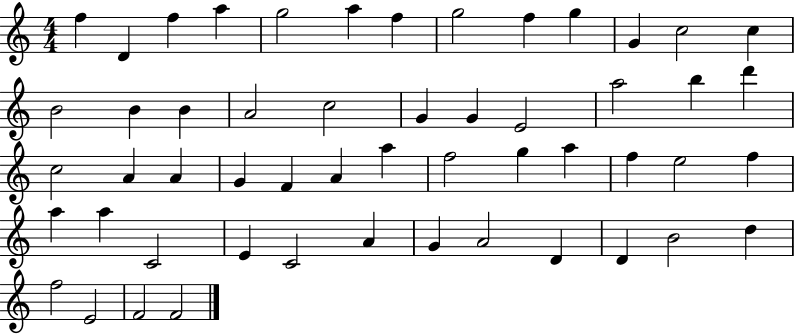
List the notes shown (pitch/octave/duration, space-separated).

F5/q D4/q F5/q A5/q G5/h A5/q F5/q G5/h F5/q G5/q G4/q C5/h C5/q B4/h B4/q B4/q A4/h C5/h G4/q G4/q E4/h A5/h B5/q D6/q C5/h A4/q A4/q G4/q F4/q A4/q A5/q F5/h G5/q A5/q F5/q E5/h F5/q A5/q A5/q C4/h E4/q C4/h A4/q G4/q A4/h D4/q D4/q B4/h D5/q F5/h E4/h F4/h F4/h